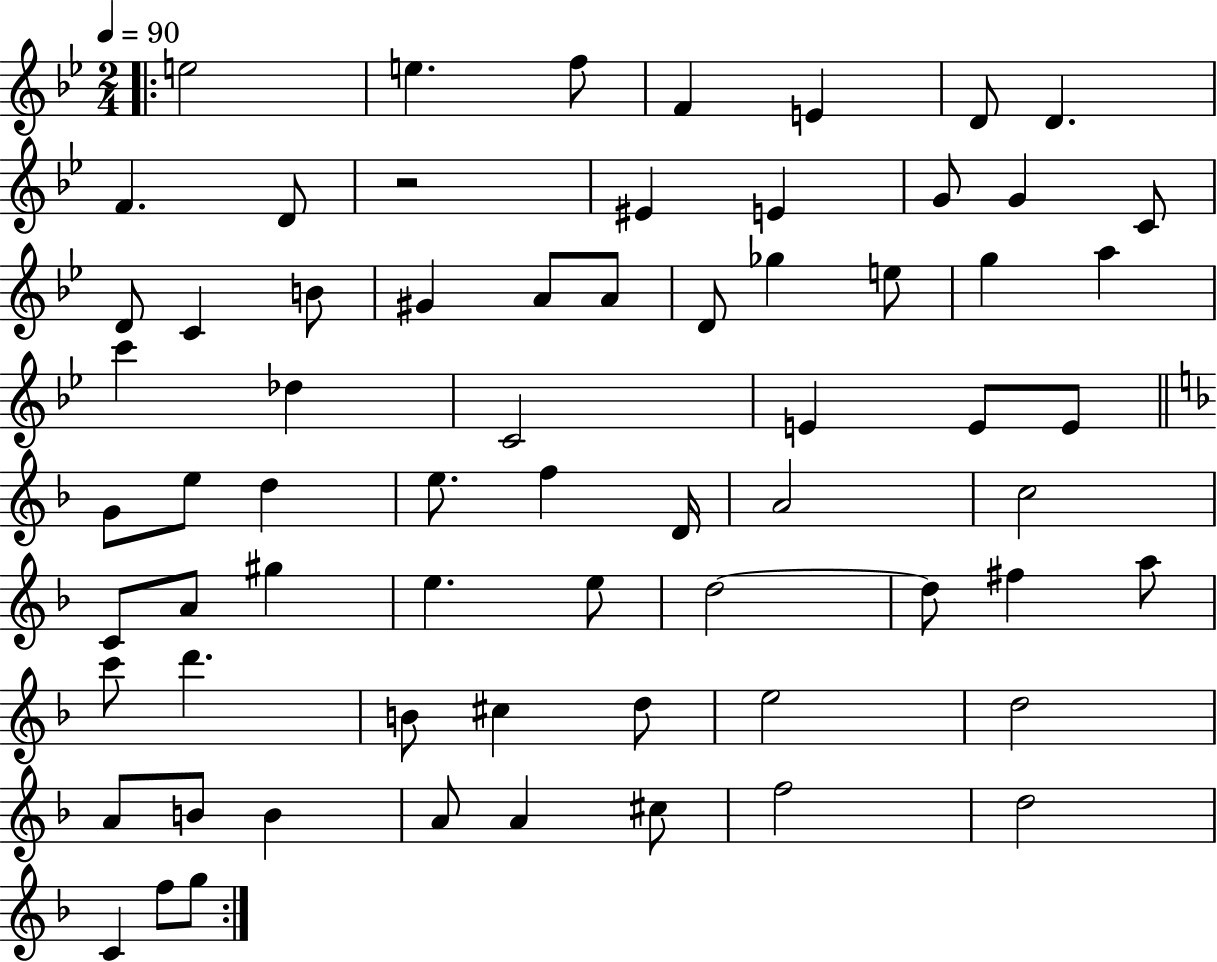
X:1
T:
M:2/4
L:1/8
Q:1/4=90
K:Bb
|: =e4 | =e3 f | F2 =E2 | D D3 |
F3 D | z4 | ^E2 =E2 | G G2 C |
D C2 =B | ^G2 A A | D _g2 =e | g2 a2 |
c'2 _d2 | C4 | =E2 =E =E ||
K:Dm
G e d2 | e3/2 f2 D/2 | A4 | c4 |
C A ^g2 | e3 e | d4- | d ^f2 a |
c' d'3 | =B ^c2 d | e4 | d4 |
A =B =B2 | A A2 ^c | f4 | d4 |
C2 f g :|